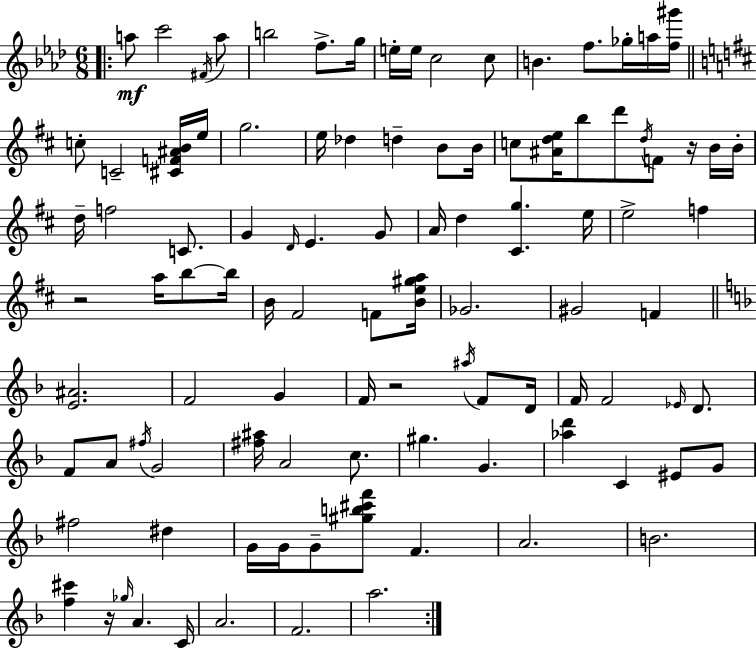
{
  \clef treble
  \numericTimeSignature
  \time 6/8
  \key aes \major
  \repeat volta 2 { \bar ".|:" a''8\mf c'''2 \acciaccatura { fis'16 } a''8 | b''2 f''8.-> g''16 | e''16-. e''16 c''2 c''8 | b'4. f''8. ges''16-. a''16 <f'' gis'''>16 | \break \bar "||" \break \key b \minor c''8-. c'2-- <cis' f' ais' b'>16 e''16 | g''2. | e''16 des''4 d''4-- b'8 b'16 | c''8 <ais' d'' e''>16 b''8 d'''8 \acciaccatura { d''16 } f'8 r16 b'16 b'16-. | \break d''16-- f''2 c'8. | g'4 \grace { d'16 } e'4. g'8 | a'16 d''4 <cis' g''>4. e''16 | e''2-> f''4 | \break r2 a''16 b''8~ b''16 | b'16 fis'2 f'8 <b' e'' gis'' a''>16 | ges'2. | gis'2 f'4 | \break \bar "||" \break \key f \major <e' ais'>2. | f'2 g'4 | f'16 r2 \acciaccatura { ais''16 } f'8 d'16 | f'16 f'2 \grace { ees'16 } d'8. | \break f'8 a'8 \acciaccatura { fis''16 } g'2 | <fis'' ais''>16 a'2 c''8. | gis''4. g'4. | <aes'' d'''>4 c'4 eis'8 g'8 | \break fis''2 dis''4 | g'16 g'16 g'8-- <gis'' b'' cis''' f'''>8 f'4. | a'2. | b'2. | \break <f'' cis'''>4 r16 \grace { ges''16 } a'4. c'16 | a'2. | f'2. | a''2. | \break }
}